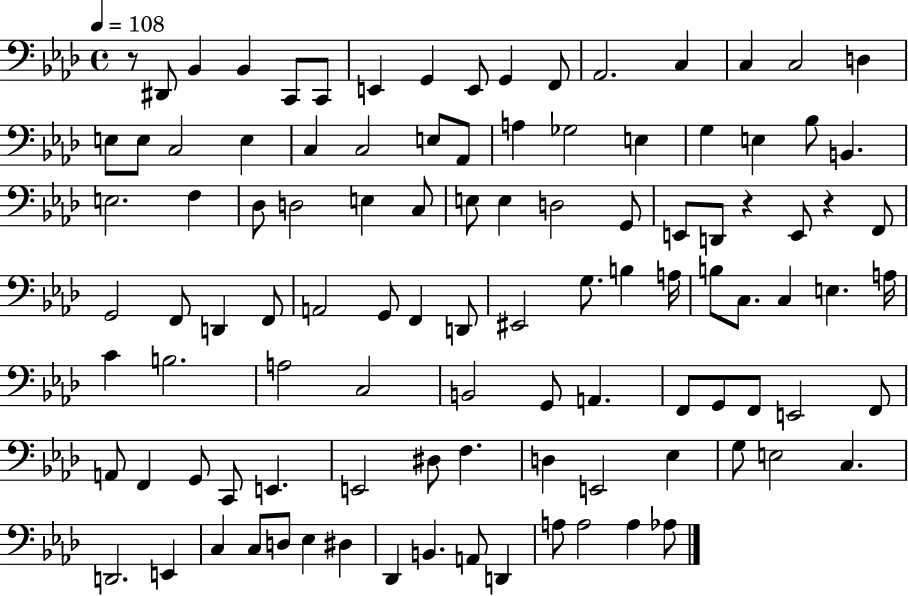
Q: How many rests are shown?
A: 3